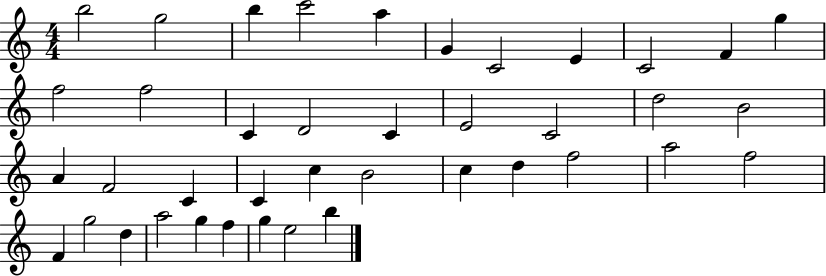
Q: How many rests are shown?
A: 0